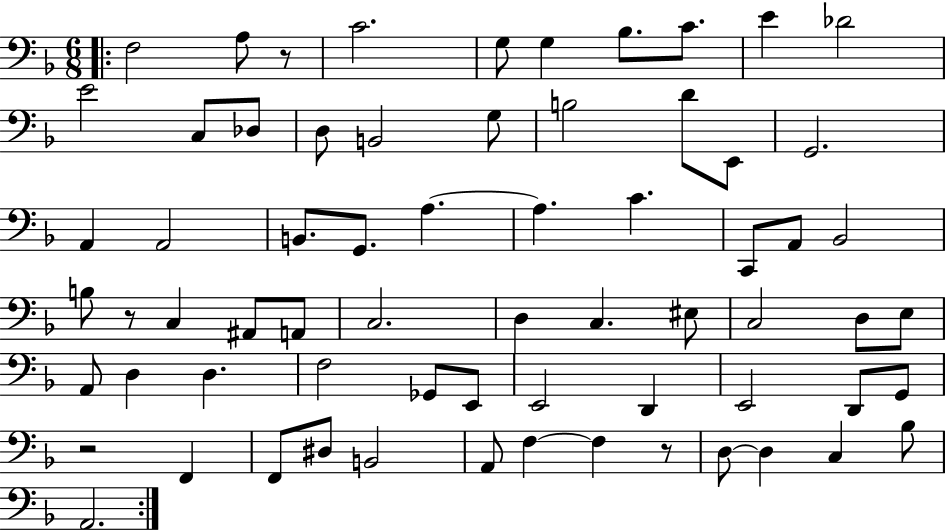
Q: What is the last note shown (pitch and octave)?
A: A2